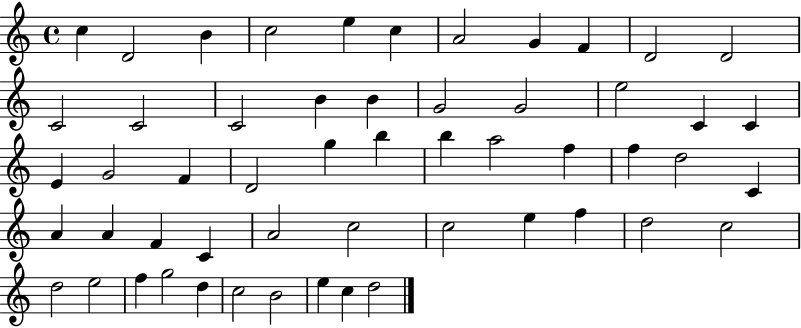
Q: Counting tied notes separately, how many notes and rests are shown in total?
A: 54